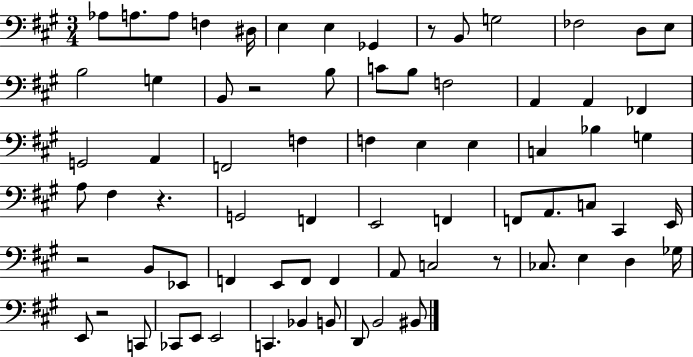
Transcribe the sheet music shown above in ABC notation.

X:1
T:
M:3/4
L:1/8
K:A clef=bass
_A, =A,3/2 =A, =F,2 ^D,/2 | E,2 E,2 _G,,2 | z B,, =G,4 | _F,4 D, E, |
B,4 =G,2 | B,, z4 B, | =C B, =F,4 | A,,2 A,,2 _F,,2 |
=G,,4 A,,2 | =F,,4 =F,2 | =F,2 E,2 E,2 | =C,2 _B,2 =G,2 |
A, F,2 z3 | =G,,4 =F,,2 | E,,4 =F,,2 | =F,, A,,3/2 =C, ^C,,2 E,,/2 |
z4 B,, _E,, | =F,,2 E,, =F,, =F,,2 | A,, =C,4 z | _C,3/2 E,2 D,2 _G,/2 |
E,, z4 =C,, | _C,, E,, E,,4 | =C,,3 _B,,2 =B,, | D,, B,,4 ^B,, |]